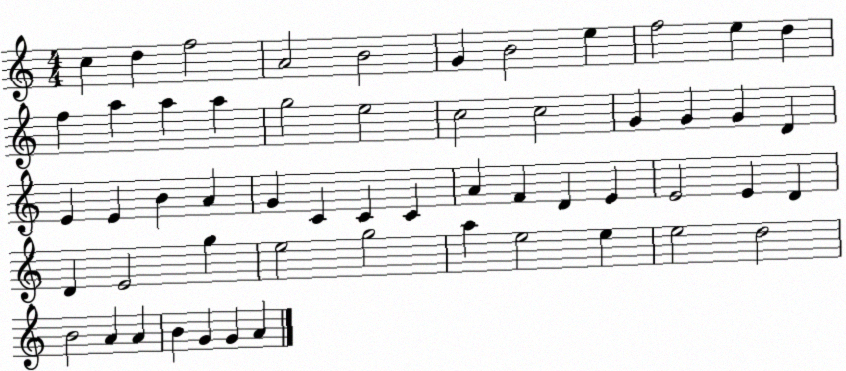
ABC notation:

X:1
T:
M:4/4
L:1/8
K:C
c2 d2 f4 | A4 B4 | G2 B4 e2 | f4 e2 d2 |
f2 a2 a2 a2 | g4 e4 | c4 c4 | G2 G2 G2 D2 |
E2 E2 B2 A2 | G2 C2 C2 C2 | A2 F2 D2 E2 | E4 E2 D2 |
D2 E4 g2 | e4 g4 | a2 e4 e2 | e4 d4 |
B4 A2 A2 | B2 G2 G2 A2 |]